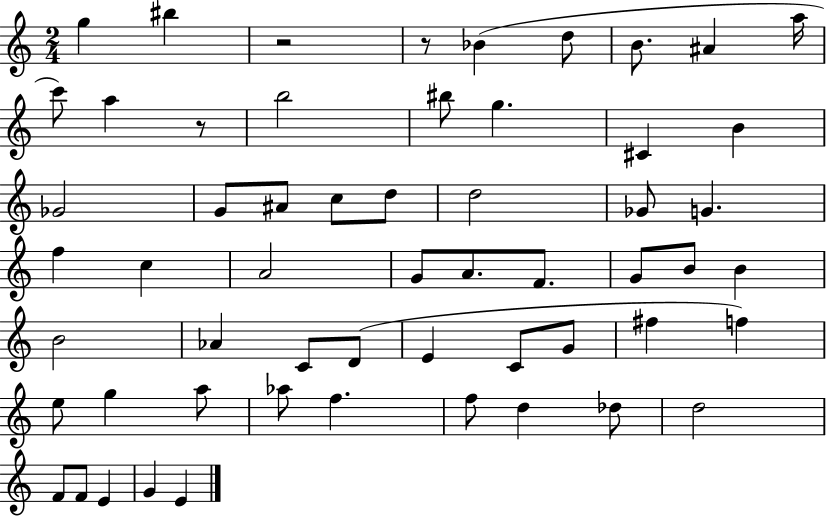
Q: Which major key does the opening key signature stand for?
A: C major